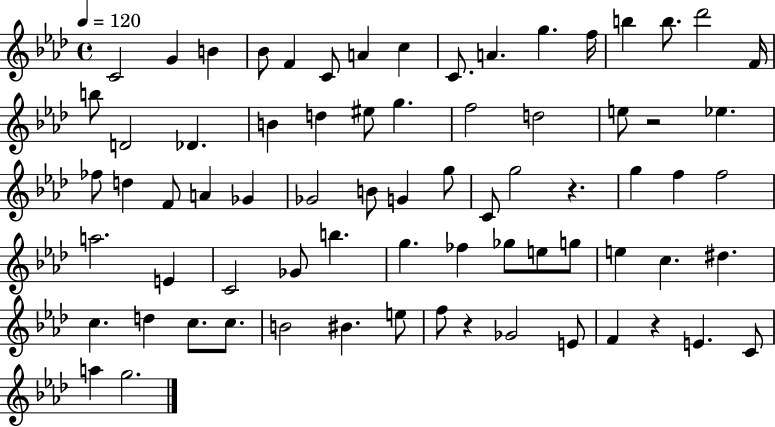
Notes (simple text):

C4/h G4/q B4/q Bb4/e F4/q C4/e A4/q C5/q C4/e. A4/q. G5/q. F5/s B5/q B5/e. Db6/h F4/s B5/e D4/h Db4/q. B4/q D5/q E#5/e G5/q. F5/h D5/h E5/e R/h Eb5/q. Fb5/e D5/q F4/e A4/q Gb4/q Gb4/h B4/e G4/q G5/e C4/e G5/h R/q. G5/q F5/q F5/h A5/h. E4/q C4/h Gb4/e B5/q. G5/q. Fb5/q Gb5/e E5/e G5/e E5/q C5/q. D#5/q. C5/q. D5/q C5/e. C5/e. B4/h B#4/q. E5/e F5/e R/q Gb4/h E4/e F4/q R/q E4/q. C4/e A5/q G5/h.